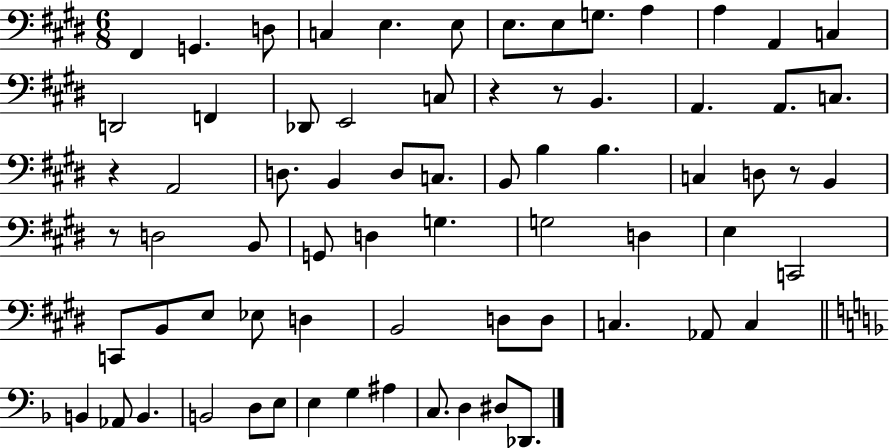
X:1
T:
M:6/8
L:1/8
K:E clef=bass
F,,2 =G,,3 =D, | =C,2 E,3 E, | E,3/2 E, =G,3/2 A,2 | A,2 A,,2 =C,2 |
=D,,4 =F,,2 | _D,, E,,4 =C, | z2 z B,,3 | A,,3 A,,3/2 =C,3/2 |
z2 A,,4 | =D,3/2 B,,2 =D, =C,3/2 | B,, B,2 B,3 | =C,2 =D, z B,,2 |
z =D,4 B,, | =G,, =D,2 =G,3 | =G,4 =D,2 | E,2 =C,,4 |
=C,, B,, E, _E, =D,2 | B,,4 =D, =D, | =C,3 _A,, =C,2 ||
K:Dm clef=bass
=B,,2 _A,, =B,,3 | =B,,4 D, E, | E,2 G,2 ^A,2 | C,3/2 D,2 ^D, _D,,3/2 |]